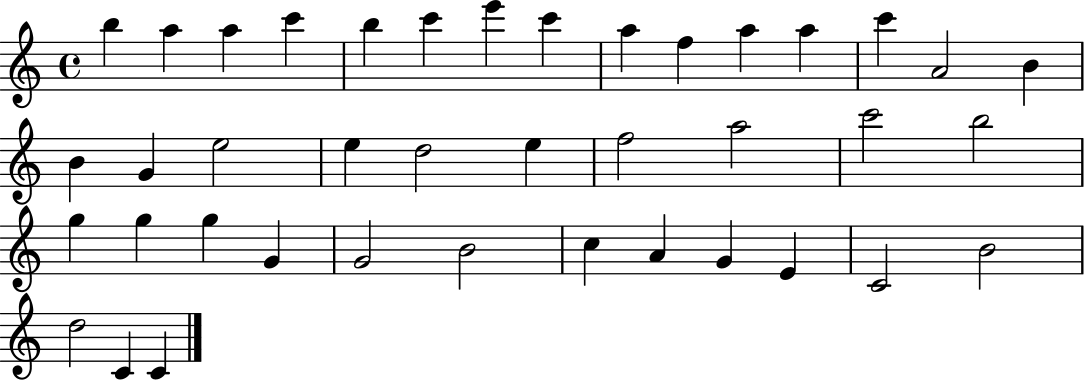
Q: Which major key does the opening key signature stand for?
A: C major